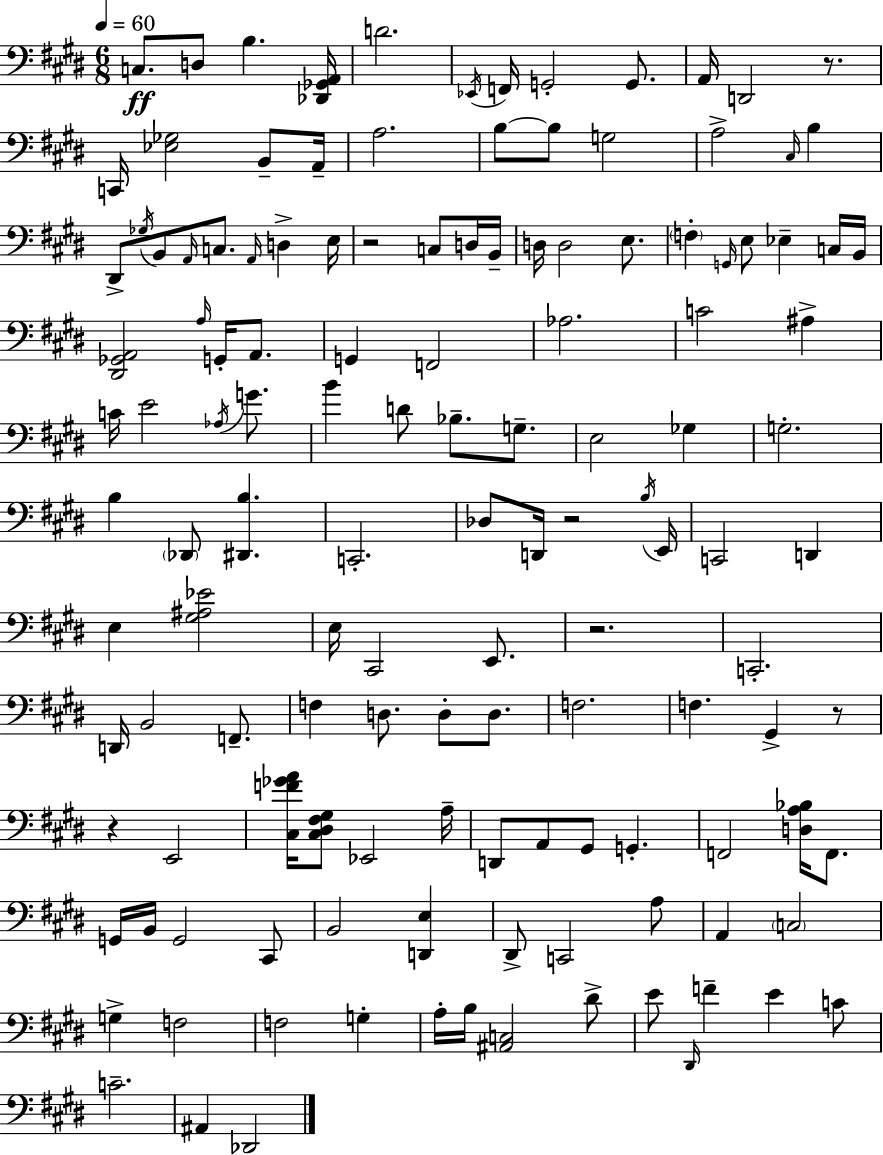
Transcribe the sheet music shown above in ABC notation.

X:1
T:
M:6/8
L:1/8
Q:1/4=60
K:E clef=bass
!ff!=C,3/2 =D, B,3 [_D,,_G,,A,,]/2 | =D6 | {/_E,,/2} =F,,/2 .=G,,4 =G,,3/2 | A,,/2 =D,,4 z3/2 |
=C,,/2 [_E,_G,]4 !tenuto!B,, !tenuto!A,,/2 | A,6 | B,- B, =G,4 | !accent!A,4 {C,/2} B,2 |
!accent!D,, {/_G,/2} B,, {A,,/2} =C,3/2 {A,,/2} !accent!=D,2 E,/2 | z4 =C, =D,/2 !tenuto!B,,/2 | =D,/2 =D,4 E,3/2 | .=F,2 {=G,,/2} E, !tenuto!_E,2 =C,/2 B,,/2 |
[D,,_G,,A,,]4 {A,/2} .=G,,/2 A,,3/2 | =G,,2 =F,,4 | _A,6 | =C4 !accent!^A,2 |
=C/2 E4 {/_A,/2} =G3/2 | B2 =D !tenuto!_B,3/2 !tenuto!=G,3/2 | E,4 _G,2 | .=G,6 |
B,2 _D,, [^D,,B,]3 | .=C,,6 | _D, =D,,/2 z4 {/B,/2} E,,/2 | =C,,4 =D,,2 |
E,2 [G,^A,_E]4 | E,/2 C,,4 E,,3/2 | z6 | .=C,,6 |
=D,,/2 B,,4 !tenuto!=F,,3/2 | =F,2 =D,3/2 .=D, =D,3/2 | =F,6 | =F,3 !accent!G,,2 z |
z2 E,,4 | [C,=F_GA]/2 [C,D,^F,^G,] _E,,4 !tenuto!A,/2 | =D,, A,, G,, .=G,,3 | =F,,4 [=D,A,_B,]/2 =F,,3/2 |
=G,,/2 B,,/2 =G,,4 C,, | B,,4 [=D,,E,]2 | !accent!D,, =C,,4 A, | A,,2 =C,4 |
!accent!=G,2 =F,4 | =F,4 .=G,2 | .A,/2 B,/2 [^A,,=C,]4 !accent!D | E {D,,/2} !tenuto!=F2 E2 =C |
!tenuto!=C6 | ^A,,2 _D,,4 |]